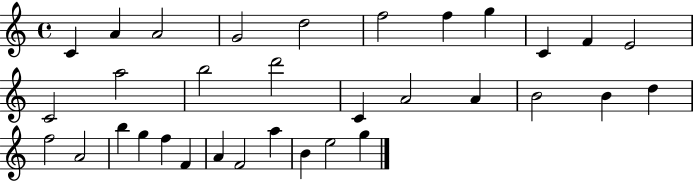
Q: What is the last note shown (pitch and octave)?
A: G5